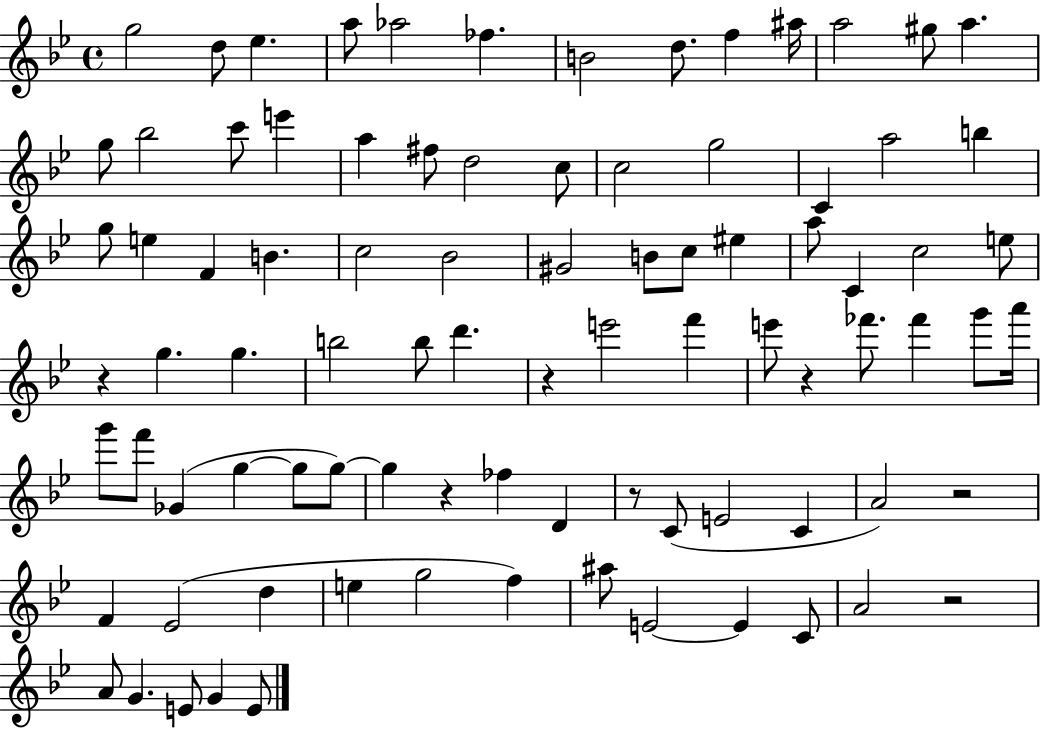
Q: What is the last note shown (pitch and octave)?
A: E4